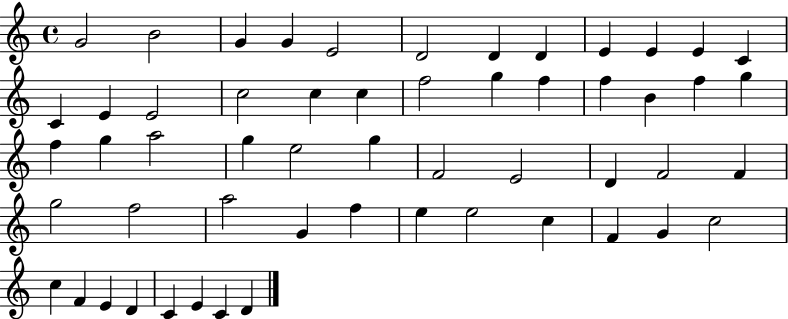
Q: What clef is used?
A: treble